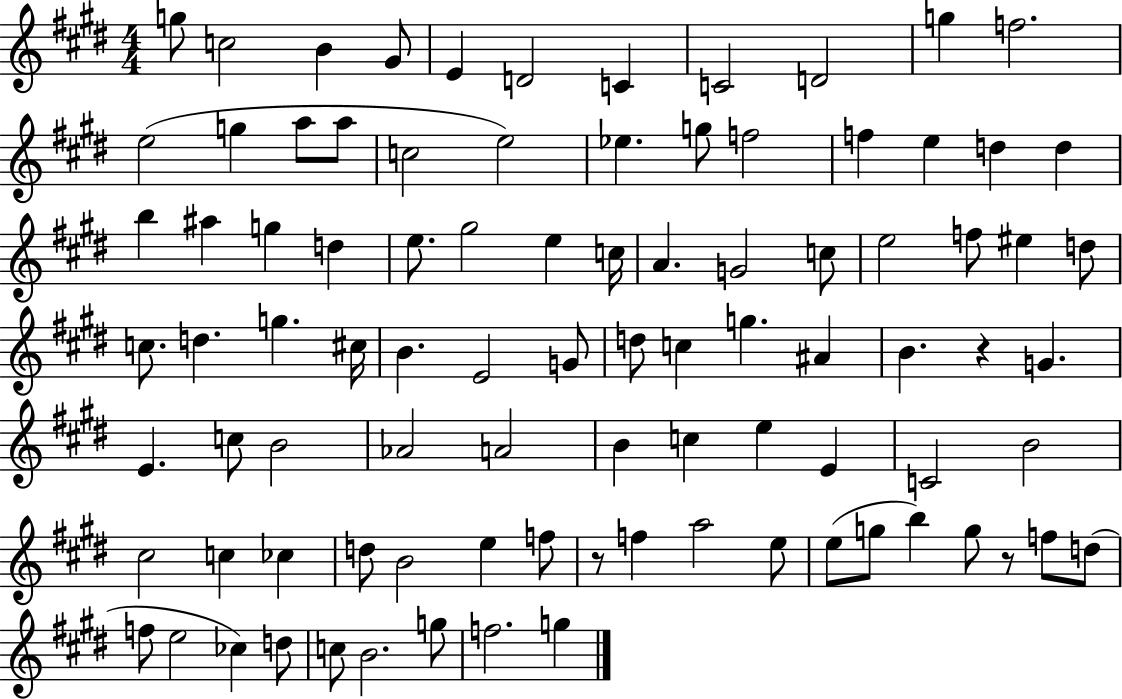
G5/e C5/h B4/q G#4/e E4/q D4/h C4/q C4/h D4/h G5/q F5/h. E5/h G5/q A5/e A5/e C5/h E5/h Eb5/q. G5/e F5/h F5/q E5/q D5/q D5/q B5/q A#5/q G5/q D5/q E5/e. G#5/h E5/q C5/s A4/q. G4/h C5/e E5/h F5/e E#5/q D5/e C5/e. D5/q. G5/q. C#5/s B4/q. E4/h G4/e D5/e C5/q G5/q. A#4/q B4/q. R/q G4/q. E4/q. C5/e B4/h Ab4/h A4/h B4/q C5/q E5/q E4/q C4/h B4/h C#5/h C5/q Cb5/q D5/e B4/h E5/q F5/e R/e F5/q A5/h E5/e E5/e G5/e B5/q G5/e R/e F5/e D5/e F5/e E5/h Cb5/q D5/e C5/e B4/h. G5/e F5/h. G5/q